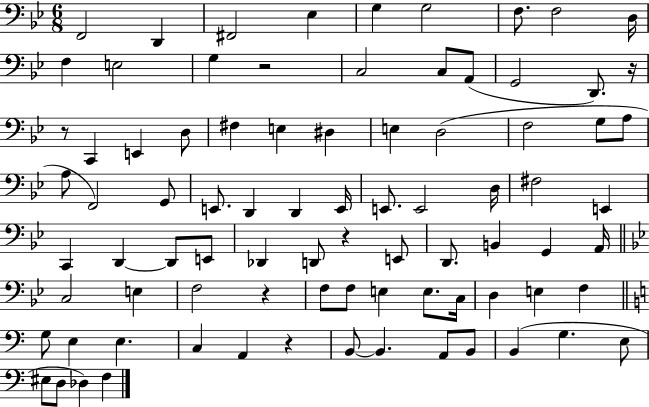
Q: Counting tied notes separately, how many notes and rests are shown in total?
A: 84